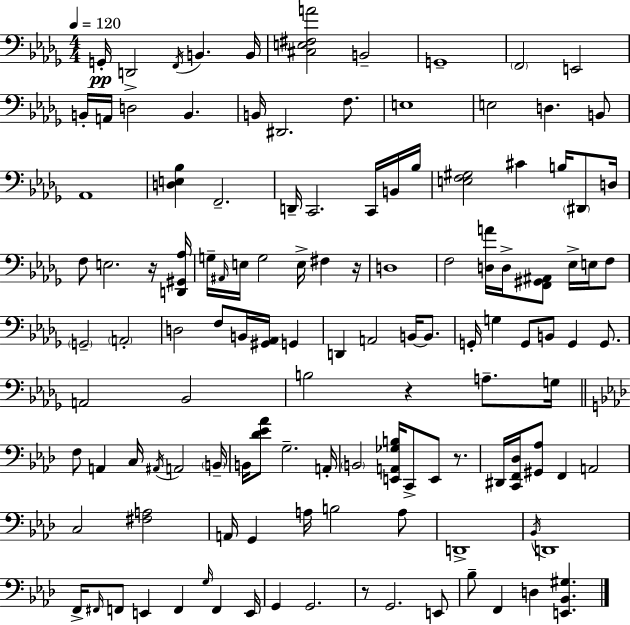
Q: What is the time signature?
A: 4/4